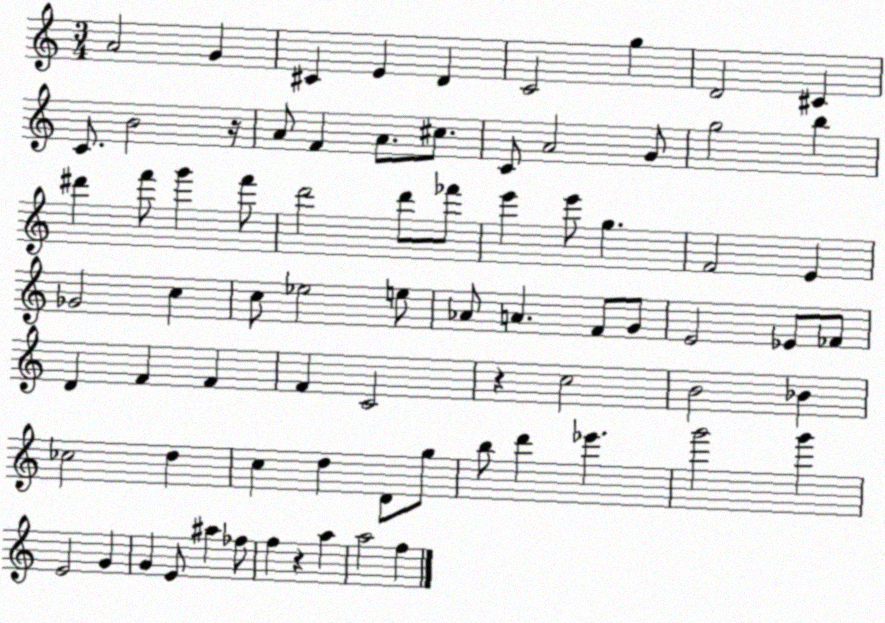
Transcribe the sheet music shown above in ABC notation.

X:1
T:
M:3/4
L:1/8
K:C
A4 G2 | ^C2 E2 D2 | C4 g2 | D4 ^C2 |
C3/2 B4 z/2 | A F2 A3/2 ^c3/2 | C A4 G | g4 b2 |
^d'2 f' g'2 f' | d'4 d' _f' | e'2 e' g3 | F4 E2 |
_G4 c2 | c _e4 =e | _A =A3 F G | E4 _E _F |
D2 F2 F2 | F2 C4 | z2 c4 | B4 _B2 |
_c4 d2 | c2 d2 D g | b d'2 _e'3 | g'4 g'2 |
E4 G2 | G2 E ^a2 _f | f2 z2 a2 | a4 f2 |]